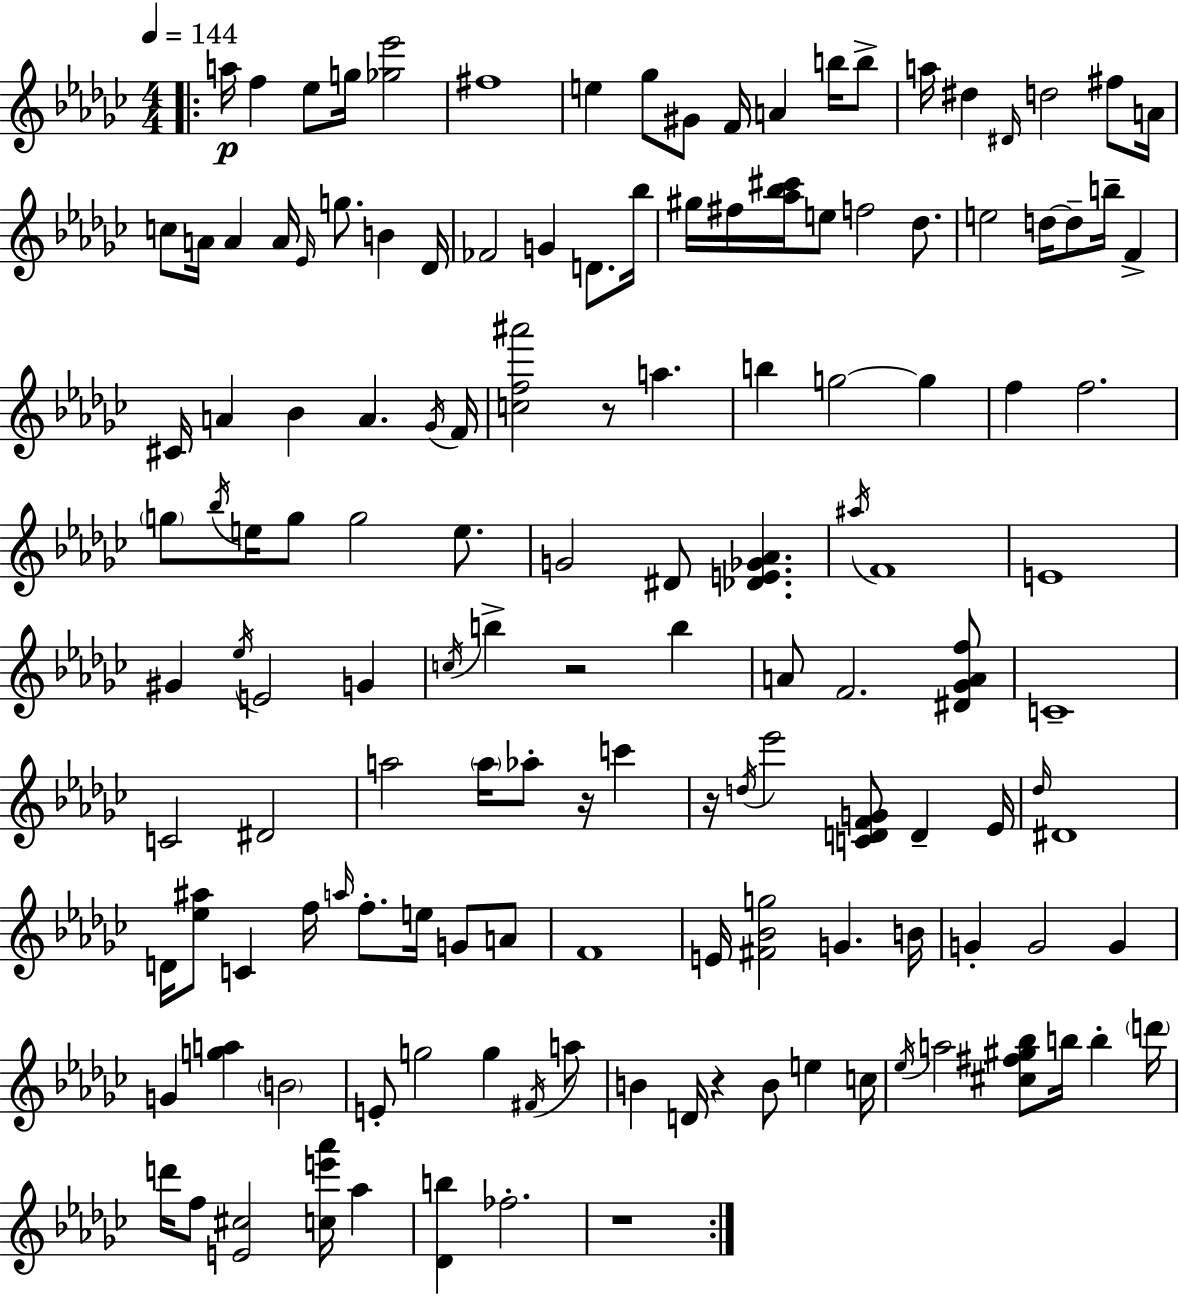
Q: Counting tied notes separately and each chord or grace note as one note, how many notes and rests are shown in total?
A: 140